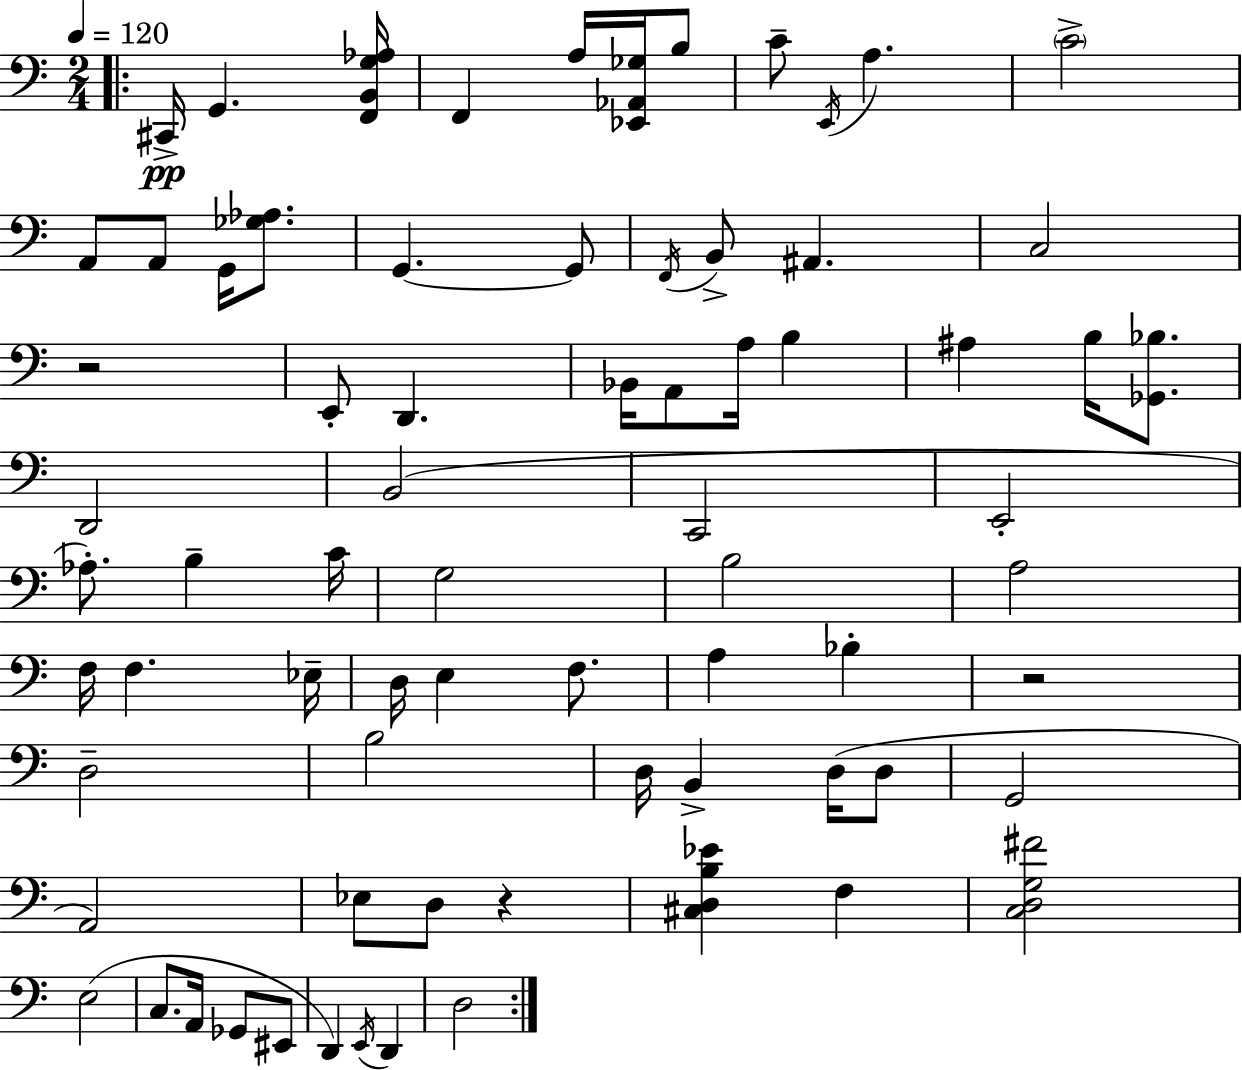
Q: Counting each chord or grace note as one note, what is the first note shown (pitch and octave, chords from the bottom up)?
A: C#2